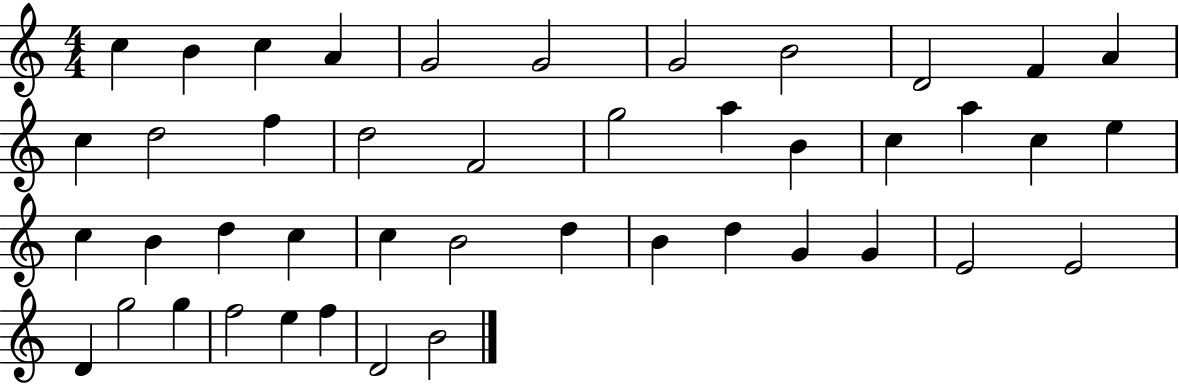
C5/q B4/q C5/q A4/q G4/h G4/h G4/h B4/h D4/h F4/q A4/q C5/q D5/h F5/q D5/h F4/h G5/h A5/q B4/q C5/q A5/q C5/q E5/q C5/q B4/q D5/q C5/q C5/q B4/h D5/q B4/q D5/q G4/q G4/q E4/h E4/h D4/q G5/h G5/q F5/h E5/q F5/q D4/h B4/h